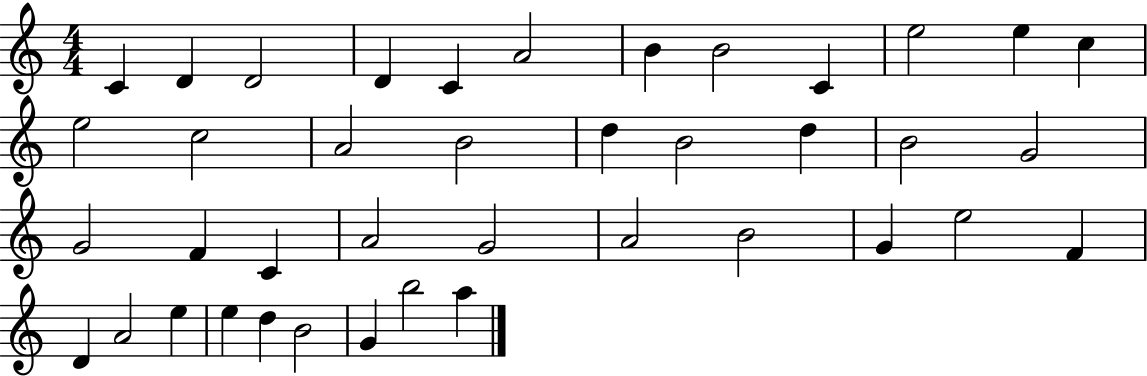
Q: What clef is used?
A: treble